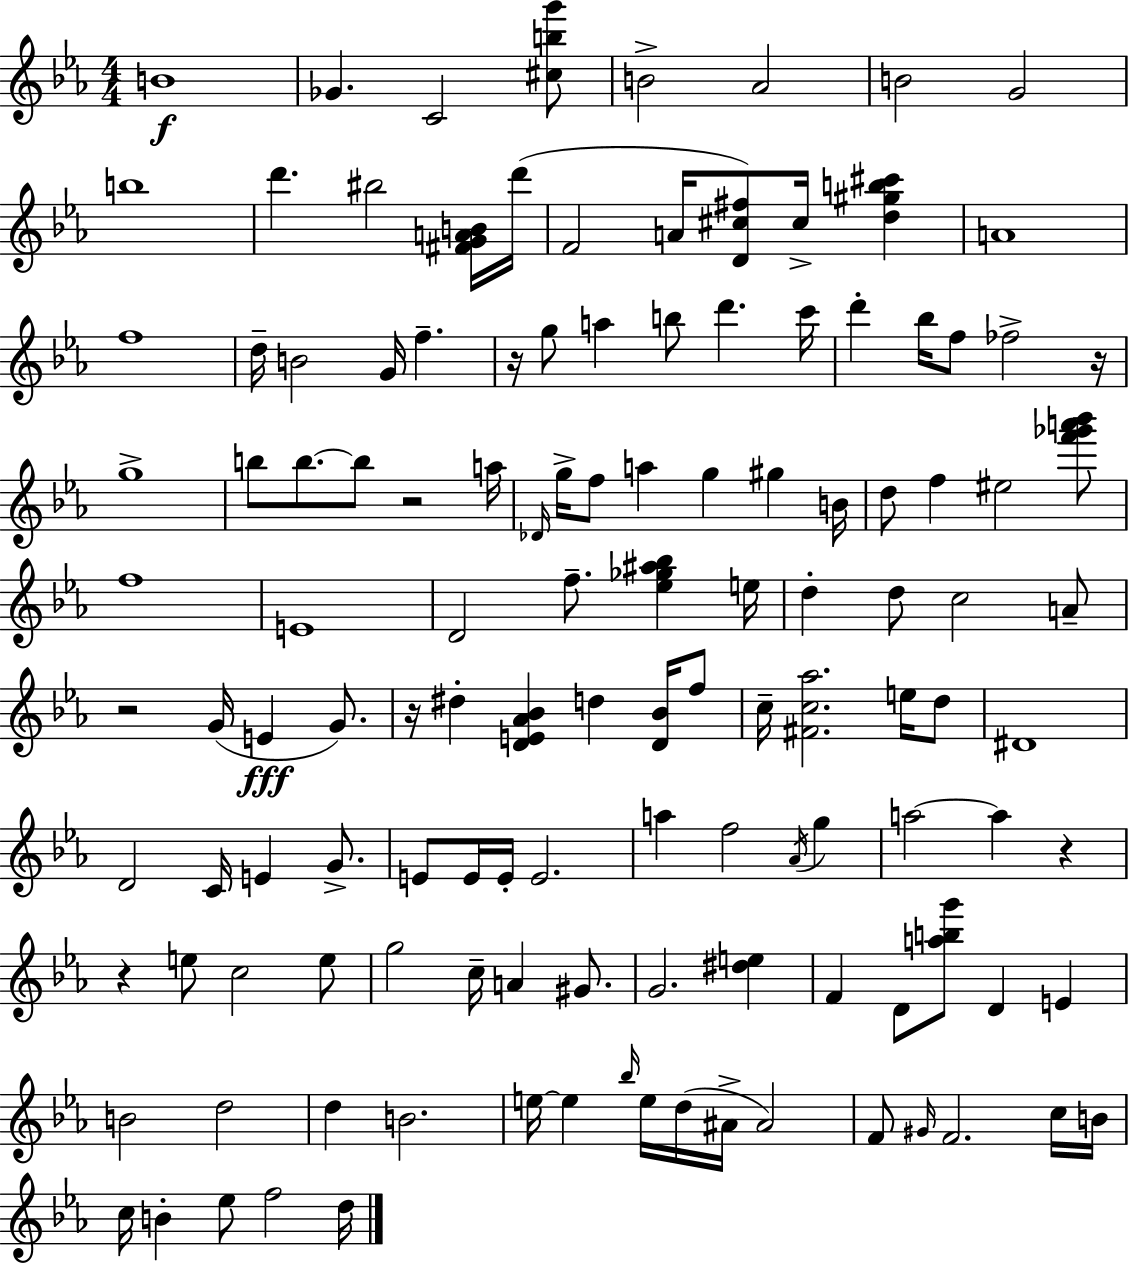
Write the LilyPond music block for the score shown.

{
  \clef treble
  \numericTimeSignature
  \time 4/4
  \key c \minor
  b'1\f | ges'4. c'2 <cis'' b'' g'''>8 | b'2-> aes'2 | b'2 g'2 | \break b''1 | d'''4. bis''2 <fis' g' a' b'>16 d'''16( | f'2 a'16 <d' cis'' fis''>8) cis''16-> <d'' gis'' b'' cis'''>4 | a'1 | \break f''1 | d''16-- b'2 g'16 f''4.-- | r16 g''8 a''4 b''8 d'''4. c'''16 | d'''4-. bes''16 f''8 fes''2-> r16 | \break g''1-> | b''8 b''8.~ b''8 r2 a''16 | \grace { des'16 } g''16-> f''8 a''4 g''4 gis''4 b'16 | d''8 f''4 eis''2 <f''' ges''' a''' bes'''>8 | \break f''1 | e'1 | d'2 f''8.-- <ees'' ges'' ais'' bes''>4 e''16 | d''4-. d''8 c''2 a'8-- | \break r2 g'16( e'4\fff g'8.) | r16 dis''4-. <d' e' aes' bes'>4 d''4 <d' bes'>16 f''8 | c''16-- <fis' c'' aes''>2. e''16 d''8 | dis'1 | \break d'2 c'16 e'4 g'8.-> | e'8 e'16 e'16-. e'2. | a''4 f''2 \acciaccatura { aes'16 } g''4 | a''2~ a''4 r4 | \break r4 e''8 c''2 e''8 | g''2 c''16-- a'4 gis'8. | g'2. <dis'' e''>4 | f'4 d'8 <a'' b'' g'''>8 d'4 e'4 | \break b'2 d''2 | d''4 b'2. | e''16~ e''4 \grace { bes''16 } e''16 d''16( ais'16-> ais'2) | f'8 \grace { gis'16 } f'2. c''16 b'16 | \break c''16 b'4-. ees''8 f''2 d''16 | \bar "|."
}